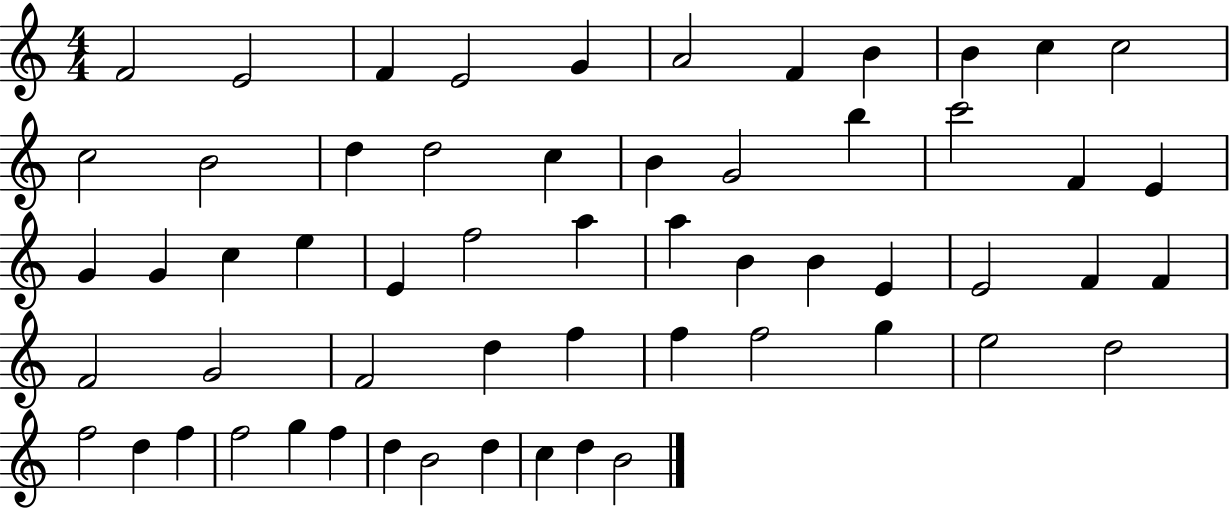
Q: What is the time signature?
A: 4/4